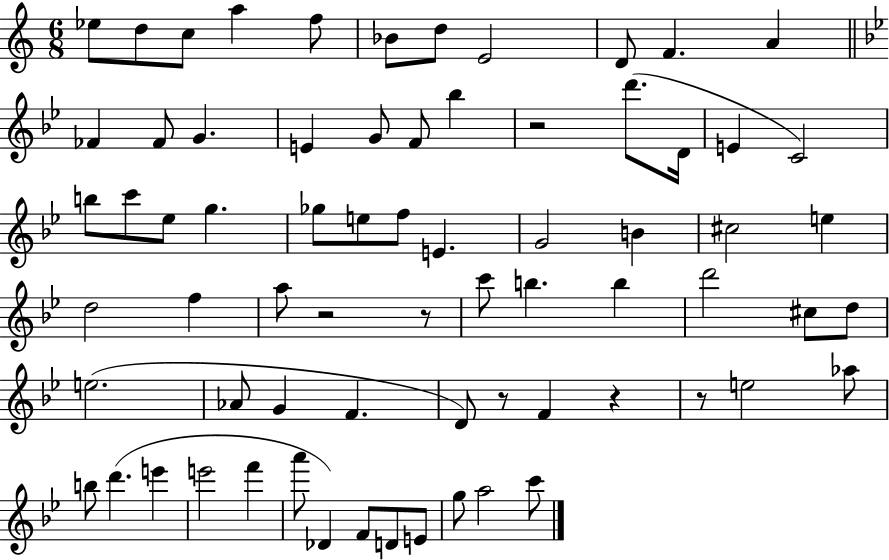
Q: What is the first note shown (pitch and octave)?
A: Eb5